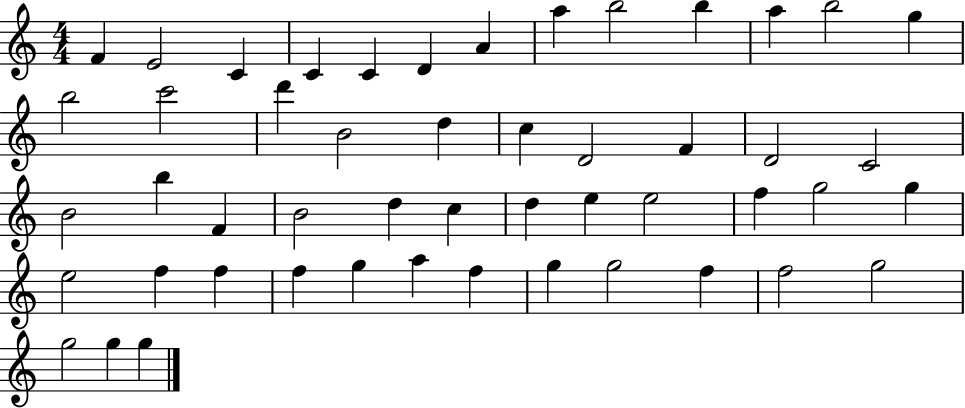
X:1
T:
M:4/4
L:1/8
K:C
F2 E4 C2 | C2 C2 D2 A2 | a2 b4 b2 | a2 b4 g2 |
b4 c'4 | d'2 B4 d2 | c2 D4 F2 | D4 C4 |
B4 b2 F2 | B4 d2 c2 | d2 e2 e4 | f2 g4 g2 |
e4 f2 f2 | f2 g2 a2 f2 | g2 g4 f2 | f4 g4 |
g4 g2 g2 |]